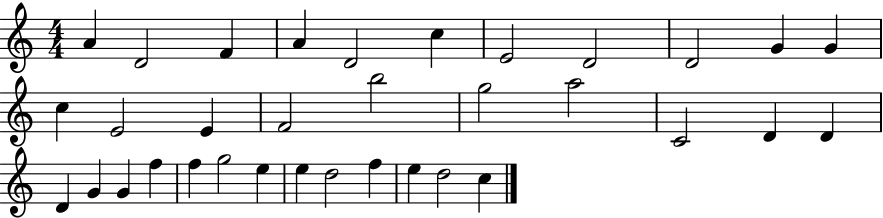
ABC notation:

X:1
T:
M:4/4
L:1/8
K:C
A2 D4 F2 | A2 D4 c2 | E4 D4 | D4 G2 G2 |
c2 E4 E2 | F4 b4 | g4 a4 | C4 D2 D2 |
D2 G2 G2 f2 | f2 g4 e2 | e2 d4 f2 | e2 d4 c2 |]